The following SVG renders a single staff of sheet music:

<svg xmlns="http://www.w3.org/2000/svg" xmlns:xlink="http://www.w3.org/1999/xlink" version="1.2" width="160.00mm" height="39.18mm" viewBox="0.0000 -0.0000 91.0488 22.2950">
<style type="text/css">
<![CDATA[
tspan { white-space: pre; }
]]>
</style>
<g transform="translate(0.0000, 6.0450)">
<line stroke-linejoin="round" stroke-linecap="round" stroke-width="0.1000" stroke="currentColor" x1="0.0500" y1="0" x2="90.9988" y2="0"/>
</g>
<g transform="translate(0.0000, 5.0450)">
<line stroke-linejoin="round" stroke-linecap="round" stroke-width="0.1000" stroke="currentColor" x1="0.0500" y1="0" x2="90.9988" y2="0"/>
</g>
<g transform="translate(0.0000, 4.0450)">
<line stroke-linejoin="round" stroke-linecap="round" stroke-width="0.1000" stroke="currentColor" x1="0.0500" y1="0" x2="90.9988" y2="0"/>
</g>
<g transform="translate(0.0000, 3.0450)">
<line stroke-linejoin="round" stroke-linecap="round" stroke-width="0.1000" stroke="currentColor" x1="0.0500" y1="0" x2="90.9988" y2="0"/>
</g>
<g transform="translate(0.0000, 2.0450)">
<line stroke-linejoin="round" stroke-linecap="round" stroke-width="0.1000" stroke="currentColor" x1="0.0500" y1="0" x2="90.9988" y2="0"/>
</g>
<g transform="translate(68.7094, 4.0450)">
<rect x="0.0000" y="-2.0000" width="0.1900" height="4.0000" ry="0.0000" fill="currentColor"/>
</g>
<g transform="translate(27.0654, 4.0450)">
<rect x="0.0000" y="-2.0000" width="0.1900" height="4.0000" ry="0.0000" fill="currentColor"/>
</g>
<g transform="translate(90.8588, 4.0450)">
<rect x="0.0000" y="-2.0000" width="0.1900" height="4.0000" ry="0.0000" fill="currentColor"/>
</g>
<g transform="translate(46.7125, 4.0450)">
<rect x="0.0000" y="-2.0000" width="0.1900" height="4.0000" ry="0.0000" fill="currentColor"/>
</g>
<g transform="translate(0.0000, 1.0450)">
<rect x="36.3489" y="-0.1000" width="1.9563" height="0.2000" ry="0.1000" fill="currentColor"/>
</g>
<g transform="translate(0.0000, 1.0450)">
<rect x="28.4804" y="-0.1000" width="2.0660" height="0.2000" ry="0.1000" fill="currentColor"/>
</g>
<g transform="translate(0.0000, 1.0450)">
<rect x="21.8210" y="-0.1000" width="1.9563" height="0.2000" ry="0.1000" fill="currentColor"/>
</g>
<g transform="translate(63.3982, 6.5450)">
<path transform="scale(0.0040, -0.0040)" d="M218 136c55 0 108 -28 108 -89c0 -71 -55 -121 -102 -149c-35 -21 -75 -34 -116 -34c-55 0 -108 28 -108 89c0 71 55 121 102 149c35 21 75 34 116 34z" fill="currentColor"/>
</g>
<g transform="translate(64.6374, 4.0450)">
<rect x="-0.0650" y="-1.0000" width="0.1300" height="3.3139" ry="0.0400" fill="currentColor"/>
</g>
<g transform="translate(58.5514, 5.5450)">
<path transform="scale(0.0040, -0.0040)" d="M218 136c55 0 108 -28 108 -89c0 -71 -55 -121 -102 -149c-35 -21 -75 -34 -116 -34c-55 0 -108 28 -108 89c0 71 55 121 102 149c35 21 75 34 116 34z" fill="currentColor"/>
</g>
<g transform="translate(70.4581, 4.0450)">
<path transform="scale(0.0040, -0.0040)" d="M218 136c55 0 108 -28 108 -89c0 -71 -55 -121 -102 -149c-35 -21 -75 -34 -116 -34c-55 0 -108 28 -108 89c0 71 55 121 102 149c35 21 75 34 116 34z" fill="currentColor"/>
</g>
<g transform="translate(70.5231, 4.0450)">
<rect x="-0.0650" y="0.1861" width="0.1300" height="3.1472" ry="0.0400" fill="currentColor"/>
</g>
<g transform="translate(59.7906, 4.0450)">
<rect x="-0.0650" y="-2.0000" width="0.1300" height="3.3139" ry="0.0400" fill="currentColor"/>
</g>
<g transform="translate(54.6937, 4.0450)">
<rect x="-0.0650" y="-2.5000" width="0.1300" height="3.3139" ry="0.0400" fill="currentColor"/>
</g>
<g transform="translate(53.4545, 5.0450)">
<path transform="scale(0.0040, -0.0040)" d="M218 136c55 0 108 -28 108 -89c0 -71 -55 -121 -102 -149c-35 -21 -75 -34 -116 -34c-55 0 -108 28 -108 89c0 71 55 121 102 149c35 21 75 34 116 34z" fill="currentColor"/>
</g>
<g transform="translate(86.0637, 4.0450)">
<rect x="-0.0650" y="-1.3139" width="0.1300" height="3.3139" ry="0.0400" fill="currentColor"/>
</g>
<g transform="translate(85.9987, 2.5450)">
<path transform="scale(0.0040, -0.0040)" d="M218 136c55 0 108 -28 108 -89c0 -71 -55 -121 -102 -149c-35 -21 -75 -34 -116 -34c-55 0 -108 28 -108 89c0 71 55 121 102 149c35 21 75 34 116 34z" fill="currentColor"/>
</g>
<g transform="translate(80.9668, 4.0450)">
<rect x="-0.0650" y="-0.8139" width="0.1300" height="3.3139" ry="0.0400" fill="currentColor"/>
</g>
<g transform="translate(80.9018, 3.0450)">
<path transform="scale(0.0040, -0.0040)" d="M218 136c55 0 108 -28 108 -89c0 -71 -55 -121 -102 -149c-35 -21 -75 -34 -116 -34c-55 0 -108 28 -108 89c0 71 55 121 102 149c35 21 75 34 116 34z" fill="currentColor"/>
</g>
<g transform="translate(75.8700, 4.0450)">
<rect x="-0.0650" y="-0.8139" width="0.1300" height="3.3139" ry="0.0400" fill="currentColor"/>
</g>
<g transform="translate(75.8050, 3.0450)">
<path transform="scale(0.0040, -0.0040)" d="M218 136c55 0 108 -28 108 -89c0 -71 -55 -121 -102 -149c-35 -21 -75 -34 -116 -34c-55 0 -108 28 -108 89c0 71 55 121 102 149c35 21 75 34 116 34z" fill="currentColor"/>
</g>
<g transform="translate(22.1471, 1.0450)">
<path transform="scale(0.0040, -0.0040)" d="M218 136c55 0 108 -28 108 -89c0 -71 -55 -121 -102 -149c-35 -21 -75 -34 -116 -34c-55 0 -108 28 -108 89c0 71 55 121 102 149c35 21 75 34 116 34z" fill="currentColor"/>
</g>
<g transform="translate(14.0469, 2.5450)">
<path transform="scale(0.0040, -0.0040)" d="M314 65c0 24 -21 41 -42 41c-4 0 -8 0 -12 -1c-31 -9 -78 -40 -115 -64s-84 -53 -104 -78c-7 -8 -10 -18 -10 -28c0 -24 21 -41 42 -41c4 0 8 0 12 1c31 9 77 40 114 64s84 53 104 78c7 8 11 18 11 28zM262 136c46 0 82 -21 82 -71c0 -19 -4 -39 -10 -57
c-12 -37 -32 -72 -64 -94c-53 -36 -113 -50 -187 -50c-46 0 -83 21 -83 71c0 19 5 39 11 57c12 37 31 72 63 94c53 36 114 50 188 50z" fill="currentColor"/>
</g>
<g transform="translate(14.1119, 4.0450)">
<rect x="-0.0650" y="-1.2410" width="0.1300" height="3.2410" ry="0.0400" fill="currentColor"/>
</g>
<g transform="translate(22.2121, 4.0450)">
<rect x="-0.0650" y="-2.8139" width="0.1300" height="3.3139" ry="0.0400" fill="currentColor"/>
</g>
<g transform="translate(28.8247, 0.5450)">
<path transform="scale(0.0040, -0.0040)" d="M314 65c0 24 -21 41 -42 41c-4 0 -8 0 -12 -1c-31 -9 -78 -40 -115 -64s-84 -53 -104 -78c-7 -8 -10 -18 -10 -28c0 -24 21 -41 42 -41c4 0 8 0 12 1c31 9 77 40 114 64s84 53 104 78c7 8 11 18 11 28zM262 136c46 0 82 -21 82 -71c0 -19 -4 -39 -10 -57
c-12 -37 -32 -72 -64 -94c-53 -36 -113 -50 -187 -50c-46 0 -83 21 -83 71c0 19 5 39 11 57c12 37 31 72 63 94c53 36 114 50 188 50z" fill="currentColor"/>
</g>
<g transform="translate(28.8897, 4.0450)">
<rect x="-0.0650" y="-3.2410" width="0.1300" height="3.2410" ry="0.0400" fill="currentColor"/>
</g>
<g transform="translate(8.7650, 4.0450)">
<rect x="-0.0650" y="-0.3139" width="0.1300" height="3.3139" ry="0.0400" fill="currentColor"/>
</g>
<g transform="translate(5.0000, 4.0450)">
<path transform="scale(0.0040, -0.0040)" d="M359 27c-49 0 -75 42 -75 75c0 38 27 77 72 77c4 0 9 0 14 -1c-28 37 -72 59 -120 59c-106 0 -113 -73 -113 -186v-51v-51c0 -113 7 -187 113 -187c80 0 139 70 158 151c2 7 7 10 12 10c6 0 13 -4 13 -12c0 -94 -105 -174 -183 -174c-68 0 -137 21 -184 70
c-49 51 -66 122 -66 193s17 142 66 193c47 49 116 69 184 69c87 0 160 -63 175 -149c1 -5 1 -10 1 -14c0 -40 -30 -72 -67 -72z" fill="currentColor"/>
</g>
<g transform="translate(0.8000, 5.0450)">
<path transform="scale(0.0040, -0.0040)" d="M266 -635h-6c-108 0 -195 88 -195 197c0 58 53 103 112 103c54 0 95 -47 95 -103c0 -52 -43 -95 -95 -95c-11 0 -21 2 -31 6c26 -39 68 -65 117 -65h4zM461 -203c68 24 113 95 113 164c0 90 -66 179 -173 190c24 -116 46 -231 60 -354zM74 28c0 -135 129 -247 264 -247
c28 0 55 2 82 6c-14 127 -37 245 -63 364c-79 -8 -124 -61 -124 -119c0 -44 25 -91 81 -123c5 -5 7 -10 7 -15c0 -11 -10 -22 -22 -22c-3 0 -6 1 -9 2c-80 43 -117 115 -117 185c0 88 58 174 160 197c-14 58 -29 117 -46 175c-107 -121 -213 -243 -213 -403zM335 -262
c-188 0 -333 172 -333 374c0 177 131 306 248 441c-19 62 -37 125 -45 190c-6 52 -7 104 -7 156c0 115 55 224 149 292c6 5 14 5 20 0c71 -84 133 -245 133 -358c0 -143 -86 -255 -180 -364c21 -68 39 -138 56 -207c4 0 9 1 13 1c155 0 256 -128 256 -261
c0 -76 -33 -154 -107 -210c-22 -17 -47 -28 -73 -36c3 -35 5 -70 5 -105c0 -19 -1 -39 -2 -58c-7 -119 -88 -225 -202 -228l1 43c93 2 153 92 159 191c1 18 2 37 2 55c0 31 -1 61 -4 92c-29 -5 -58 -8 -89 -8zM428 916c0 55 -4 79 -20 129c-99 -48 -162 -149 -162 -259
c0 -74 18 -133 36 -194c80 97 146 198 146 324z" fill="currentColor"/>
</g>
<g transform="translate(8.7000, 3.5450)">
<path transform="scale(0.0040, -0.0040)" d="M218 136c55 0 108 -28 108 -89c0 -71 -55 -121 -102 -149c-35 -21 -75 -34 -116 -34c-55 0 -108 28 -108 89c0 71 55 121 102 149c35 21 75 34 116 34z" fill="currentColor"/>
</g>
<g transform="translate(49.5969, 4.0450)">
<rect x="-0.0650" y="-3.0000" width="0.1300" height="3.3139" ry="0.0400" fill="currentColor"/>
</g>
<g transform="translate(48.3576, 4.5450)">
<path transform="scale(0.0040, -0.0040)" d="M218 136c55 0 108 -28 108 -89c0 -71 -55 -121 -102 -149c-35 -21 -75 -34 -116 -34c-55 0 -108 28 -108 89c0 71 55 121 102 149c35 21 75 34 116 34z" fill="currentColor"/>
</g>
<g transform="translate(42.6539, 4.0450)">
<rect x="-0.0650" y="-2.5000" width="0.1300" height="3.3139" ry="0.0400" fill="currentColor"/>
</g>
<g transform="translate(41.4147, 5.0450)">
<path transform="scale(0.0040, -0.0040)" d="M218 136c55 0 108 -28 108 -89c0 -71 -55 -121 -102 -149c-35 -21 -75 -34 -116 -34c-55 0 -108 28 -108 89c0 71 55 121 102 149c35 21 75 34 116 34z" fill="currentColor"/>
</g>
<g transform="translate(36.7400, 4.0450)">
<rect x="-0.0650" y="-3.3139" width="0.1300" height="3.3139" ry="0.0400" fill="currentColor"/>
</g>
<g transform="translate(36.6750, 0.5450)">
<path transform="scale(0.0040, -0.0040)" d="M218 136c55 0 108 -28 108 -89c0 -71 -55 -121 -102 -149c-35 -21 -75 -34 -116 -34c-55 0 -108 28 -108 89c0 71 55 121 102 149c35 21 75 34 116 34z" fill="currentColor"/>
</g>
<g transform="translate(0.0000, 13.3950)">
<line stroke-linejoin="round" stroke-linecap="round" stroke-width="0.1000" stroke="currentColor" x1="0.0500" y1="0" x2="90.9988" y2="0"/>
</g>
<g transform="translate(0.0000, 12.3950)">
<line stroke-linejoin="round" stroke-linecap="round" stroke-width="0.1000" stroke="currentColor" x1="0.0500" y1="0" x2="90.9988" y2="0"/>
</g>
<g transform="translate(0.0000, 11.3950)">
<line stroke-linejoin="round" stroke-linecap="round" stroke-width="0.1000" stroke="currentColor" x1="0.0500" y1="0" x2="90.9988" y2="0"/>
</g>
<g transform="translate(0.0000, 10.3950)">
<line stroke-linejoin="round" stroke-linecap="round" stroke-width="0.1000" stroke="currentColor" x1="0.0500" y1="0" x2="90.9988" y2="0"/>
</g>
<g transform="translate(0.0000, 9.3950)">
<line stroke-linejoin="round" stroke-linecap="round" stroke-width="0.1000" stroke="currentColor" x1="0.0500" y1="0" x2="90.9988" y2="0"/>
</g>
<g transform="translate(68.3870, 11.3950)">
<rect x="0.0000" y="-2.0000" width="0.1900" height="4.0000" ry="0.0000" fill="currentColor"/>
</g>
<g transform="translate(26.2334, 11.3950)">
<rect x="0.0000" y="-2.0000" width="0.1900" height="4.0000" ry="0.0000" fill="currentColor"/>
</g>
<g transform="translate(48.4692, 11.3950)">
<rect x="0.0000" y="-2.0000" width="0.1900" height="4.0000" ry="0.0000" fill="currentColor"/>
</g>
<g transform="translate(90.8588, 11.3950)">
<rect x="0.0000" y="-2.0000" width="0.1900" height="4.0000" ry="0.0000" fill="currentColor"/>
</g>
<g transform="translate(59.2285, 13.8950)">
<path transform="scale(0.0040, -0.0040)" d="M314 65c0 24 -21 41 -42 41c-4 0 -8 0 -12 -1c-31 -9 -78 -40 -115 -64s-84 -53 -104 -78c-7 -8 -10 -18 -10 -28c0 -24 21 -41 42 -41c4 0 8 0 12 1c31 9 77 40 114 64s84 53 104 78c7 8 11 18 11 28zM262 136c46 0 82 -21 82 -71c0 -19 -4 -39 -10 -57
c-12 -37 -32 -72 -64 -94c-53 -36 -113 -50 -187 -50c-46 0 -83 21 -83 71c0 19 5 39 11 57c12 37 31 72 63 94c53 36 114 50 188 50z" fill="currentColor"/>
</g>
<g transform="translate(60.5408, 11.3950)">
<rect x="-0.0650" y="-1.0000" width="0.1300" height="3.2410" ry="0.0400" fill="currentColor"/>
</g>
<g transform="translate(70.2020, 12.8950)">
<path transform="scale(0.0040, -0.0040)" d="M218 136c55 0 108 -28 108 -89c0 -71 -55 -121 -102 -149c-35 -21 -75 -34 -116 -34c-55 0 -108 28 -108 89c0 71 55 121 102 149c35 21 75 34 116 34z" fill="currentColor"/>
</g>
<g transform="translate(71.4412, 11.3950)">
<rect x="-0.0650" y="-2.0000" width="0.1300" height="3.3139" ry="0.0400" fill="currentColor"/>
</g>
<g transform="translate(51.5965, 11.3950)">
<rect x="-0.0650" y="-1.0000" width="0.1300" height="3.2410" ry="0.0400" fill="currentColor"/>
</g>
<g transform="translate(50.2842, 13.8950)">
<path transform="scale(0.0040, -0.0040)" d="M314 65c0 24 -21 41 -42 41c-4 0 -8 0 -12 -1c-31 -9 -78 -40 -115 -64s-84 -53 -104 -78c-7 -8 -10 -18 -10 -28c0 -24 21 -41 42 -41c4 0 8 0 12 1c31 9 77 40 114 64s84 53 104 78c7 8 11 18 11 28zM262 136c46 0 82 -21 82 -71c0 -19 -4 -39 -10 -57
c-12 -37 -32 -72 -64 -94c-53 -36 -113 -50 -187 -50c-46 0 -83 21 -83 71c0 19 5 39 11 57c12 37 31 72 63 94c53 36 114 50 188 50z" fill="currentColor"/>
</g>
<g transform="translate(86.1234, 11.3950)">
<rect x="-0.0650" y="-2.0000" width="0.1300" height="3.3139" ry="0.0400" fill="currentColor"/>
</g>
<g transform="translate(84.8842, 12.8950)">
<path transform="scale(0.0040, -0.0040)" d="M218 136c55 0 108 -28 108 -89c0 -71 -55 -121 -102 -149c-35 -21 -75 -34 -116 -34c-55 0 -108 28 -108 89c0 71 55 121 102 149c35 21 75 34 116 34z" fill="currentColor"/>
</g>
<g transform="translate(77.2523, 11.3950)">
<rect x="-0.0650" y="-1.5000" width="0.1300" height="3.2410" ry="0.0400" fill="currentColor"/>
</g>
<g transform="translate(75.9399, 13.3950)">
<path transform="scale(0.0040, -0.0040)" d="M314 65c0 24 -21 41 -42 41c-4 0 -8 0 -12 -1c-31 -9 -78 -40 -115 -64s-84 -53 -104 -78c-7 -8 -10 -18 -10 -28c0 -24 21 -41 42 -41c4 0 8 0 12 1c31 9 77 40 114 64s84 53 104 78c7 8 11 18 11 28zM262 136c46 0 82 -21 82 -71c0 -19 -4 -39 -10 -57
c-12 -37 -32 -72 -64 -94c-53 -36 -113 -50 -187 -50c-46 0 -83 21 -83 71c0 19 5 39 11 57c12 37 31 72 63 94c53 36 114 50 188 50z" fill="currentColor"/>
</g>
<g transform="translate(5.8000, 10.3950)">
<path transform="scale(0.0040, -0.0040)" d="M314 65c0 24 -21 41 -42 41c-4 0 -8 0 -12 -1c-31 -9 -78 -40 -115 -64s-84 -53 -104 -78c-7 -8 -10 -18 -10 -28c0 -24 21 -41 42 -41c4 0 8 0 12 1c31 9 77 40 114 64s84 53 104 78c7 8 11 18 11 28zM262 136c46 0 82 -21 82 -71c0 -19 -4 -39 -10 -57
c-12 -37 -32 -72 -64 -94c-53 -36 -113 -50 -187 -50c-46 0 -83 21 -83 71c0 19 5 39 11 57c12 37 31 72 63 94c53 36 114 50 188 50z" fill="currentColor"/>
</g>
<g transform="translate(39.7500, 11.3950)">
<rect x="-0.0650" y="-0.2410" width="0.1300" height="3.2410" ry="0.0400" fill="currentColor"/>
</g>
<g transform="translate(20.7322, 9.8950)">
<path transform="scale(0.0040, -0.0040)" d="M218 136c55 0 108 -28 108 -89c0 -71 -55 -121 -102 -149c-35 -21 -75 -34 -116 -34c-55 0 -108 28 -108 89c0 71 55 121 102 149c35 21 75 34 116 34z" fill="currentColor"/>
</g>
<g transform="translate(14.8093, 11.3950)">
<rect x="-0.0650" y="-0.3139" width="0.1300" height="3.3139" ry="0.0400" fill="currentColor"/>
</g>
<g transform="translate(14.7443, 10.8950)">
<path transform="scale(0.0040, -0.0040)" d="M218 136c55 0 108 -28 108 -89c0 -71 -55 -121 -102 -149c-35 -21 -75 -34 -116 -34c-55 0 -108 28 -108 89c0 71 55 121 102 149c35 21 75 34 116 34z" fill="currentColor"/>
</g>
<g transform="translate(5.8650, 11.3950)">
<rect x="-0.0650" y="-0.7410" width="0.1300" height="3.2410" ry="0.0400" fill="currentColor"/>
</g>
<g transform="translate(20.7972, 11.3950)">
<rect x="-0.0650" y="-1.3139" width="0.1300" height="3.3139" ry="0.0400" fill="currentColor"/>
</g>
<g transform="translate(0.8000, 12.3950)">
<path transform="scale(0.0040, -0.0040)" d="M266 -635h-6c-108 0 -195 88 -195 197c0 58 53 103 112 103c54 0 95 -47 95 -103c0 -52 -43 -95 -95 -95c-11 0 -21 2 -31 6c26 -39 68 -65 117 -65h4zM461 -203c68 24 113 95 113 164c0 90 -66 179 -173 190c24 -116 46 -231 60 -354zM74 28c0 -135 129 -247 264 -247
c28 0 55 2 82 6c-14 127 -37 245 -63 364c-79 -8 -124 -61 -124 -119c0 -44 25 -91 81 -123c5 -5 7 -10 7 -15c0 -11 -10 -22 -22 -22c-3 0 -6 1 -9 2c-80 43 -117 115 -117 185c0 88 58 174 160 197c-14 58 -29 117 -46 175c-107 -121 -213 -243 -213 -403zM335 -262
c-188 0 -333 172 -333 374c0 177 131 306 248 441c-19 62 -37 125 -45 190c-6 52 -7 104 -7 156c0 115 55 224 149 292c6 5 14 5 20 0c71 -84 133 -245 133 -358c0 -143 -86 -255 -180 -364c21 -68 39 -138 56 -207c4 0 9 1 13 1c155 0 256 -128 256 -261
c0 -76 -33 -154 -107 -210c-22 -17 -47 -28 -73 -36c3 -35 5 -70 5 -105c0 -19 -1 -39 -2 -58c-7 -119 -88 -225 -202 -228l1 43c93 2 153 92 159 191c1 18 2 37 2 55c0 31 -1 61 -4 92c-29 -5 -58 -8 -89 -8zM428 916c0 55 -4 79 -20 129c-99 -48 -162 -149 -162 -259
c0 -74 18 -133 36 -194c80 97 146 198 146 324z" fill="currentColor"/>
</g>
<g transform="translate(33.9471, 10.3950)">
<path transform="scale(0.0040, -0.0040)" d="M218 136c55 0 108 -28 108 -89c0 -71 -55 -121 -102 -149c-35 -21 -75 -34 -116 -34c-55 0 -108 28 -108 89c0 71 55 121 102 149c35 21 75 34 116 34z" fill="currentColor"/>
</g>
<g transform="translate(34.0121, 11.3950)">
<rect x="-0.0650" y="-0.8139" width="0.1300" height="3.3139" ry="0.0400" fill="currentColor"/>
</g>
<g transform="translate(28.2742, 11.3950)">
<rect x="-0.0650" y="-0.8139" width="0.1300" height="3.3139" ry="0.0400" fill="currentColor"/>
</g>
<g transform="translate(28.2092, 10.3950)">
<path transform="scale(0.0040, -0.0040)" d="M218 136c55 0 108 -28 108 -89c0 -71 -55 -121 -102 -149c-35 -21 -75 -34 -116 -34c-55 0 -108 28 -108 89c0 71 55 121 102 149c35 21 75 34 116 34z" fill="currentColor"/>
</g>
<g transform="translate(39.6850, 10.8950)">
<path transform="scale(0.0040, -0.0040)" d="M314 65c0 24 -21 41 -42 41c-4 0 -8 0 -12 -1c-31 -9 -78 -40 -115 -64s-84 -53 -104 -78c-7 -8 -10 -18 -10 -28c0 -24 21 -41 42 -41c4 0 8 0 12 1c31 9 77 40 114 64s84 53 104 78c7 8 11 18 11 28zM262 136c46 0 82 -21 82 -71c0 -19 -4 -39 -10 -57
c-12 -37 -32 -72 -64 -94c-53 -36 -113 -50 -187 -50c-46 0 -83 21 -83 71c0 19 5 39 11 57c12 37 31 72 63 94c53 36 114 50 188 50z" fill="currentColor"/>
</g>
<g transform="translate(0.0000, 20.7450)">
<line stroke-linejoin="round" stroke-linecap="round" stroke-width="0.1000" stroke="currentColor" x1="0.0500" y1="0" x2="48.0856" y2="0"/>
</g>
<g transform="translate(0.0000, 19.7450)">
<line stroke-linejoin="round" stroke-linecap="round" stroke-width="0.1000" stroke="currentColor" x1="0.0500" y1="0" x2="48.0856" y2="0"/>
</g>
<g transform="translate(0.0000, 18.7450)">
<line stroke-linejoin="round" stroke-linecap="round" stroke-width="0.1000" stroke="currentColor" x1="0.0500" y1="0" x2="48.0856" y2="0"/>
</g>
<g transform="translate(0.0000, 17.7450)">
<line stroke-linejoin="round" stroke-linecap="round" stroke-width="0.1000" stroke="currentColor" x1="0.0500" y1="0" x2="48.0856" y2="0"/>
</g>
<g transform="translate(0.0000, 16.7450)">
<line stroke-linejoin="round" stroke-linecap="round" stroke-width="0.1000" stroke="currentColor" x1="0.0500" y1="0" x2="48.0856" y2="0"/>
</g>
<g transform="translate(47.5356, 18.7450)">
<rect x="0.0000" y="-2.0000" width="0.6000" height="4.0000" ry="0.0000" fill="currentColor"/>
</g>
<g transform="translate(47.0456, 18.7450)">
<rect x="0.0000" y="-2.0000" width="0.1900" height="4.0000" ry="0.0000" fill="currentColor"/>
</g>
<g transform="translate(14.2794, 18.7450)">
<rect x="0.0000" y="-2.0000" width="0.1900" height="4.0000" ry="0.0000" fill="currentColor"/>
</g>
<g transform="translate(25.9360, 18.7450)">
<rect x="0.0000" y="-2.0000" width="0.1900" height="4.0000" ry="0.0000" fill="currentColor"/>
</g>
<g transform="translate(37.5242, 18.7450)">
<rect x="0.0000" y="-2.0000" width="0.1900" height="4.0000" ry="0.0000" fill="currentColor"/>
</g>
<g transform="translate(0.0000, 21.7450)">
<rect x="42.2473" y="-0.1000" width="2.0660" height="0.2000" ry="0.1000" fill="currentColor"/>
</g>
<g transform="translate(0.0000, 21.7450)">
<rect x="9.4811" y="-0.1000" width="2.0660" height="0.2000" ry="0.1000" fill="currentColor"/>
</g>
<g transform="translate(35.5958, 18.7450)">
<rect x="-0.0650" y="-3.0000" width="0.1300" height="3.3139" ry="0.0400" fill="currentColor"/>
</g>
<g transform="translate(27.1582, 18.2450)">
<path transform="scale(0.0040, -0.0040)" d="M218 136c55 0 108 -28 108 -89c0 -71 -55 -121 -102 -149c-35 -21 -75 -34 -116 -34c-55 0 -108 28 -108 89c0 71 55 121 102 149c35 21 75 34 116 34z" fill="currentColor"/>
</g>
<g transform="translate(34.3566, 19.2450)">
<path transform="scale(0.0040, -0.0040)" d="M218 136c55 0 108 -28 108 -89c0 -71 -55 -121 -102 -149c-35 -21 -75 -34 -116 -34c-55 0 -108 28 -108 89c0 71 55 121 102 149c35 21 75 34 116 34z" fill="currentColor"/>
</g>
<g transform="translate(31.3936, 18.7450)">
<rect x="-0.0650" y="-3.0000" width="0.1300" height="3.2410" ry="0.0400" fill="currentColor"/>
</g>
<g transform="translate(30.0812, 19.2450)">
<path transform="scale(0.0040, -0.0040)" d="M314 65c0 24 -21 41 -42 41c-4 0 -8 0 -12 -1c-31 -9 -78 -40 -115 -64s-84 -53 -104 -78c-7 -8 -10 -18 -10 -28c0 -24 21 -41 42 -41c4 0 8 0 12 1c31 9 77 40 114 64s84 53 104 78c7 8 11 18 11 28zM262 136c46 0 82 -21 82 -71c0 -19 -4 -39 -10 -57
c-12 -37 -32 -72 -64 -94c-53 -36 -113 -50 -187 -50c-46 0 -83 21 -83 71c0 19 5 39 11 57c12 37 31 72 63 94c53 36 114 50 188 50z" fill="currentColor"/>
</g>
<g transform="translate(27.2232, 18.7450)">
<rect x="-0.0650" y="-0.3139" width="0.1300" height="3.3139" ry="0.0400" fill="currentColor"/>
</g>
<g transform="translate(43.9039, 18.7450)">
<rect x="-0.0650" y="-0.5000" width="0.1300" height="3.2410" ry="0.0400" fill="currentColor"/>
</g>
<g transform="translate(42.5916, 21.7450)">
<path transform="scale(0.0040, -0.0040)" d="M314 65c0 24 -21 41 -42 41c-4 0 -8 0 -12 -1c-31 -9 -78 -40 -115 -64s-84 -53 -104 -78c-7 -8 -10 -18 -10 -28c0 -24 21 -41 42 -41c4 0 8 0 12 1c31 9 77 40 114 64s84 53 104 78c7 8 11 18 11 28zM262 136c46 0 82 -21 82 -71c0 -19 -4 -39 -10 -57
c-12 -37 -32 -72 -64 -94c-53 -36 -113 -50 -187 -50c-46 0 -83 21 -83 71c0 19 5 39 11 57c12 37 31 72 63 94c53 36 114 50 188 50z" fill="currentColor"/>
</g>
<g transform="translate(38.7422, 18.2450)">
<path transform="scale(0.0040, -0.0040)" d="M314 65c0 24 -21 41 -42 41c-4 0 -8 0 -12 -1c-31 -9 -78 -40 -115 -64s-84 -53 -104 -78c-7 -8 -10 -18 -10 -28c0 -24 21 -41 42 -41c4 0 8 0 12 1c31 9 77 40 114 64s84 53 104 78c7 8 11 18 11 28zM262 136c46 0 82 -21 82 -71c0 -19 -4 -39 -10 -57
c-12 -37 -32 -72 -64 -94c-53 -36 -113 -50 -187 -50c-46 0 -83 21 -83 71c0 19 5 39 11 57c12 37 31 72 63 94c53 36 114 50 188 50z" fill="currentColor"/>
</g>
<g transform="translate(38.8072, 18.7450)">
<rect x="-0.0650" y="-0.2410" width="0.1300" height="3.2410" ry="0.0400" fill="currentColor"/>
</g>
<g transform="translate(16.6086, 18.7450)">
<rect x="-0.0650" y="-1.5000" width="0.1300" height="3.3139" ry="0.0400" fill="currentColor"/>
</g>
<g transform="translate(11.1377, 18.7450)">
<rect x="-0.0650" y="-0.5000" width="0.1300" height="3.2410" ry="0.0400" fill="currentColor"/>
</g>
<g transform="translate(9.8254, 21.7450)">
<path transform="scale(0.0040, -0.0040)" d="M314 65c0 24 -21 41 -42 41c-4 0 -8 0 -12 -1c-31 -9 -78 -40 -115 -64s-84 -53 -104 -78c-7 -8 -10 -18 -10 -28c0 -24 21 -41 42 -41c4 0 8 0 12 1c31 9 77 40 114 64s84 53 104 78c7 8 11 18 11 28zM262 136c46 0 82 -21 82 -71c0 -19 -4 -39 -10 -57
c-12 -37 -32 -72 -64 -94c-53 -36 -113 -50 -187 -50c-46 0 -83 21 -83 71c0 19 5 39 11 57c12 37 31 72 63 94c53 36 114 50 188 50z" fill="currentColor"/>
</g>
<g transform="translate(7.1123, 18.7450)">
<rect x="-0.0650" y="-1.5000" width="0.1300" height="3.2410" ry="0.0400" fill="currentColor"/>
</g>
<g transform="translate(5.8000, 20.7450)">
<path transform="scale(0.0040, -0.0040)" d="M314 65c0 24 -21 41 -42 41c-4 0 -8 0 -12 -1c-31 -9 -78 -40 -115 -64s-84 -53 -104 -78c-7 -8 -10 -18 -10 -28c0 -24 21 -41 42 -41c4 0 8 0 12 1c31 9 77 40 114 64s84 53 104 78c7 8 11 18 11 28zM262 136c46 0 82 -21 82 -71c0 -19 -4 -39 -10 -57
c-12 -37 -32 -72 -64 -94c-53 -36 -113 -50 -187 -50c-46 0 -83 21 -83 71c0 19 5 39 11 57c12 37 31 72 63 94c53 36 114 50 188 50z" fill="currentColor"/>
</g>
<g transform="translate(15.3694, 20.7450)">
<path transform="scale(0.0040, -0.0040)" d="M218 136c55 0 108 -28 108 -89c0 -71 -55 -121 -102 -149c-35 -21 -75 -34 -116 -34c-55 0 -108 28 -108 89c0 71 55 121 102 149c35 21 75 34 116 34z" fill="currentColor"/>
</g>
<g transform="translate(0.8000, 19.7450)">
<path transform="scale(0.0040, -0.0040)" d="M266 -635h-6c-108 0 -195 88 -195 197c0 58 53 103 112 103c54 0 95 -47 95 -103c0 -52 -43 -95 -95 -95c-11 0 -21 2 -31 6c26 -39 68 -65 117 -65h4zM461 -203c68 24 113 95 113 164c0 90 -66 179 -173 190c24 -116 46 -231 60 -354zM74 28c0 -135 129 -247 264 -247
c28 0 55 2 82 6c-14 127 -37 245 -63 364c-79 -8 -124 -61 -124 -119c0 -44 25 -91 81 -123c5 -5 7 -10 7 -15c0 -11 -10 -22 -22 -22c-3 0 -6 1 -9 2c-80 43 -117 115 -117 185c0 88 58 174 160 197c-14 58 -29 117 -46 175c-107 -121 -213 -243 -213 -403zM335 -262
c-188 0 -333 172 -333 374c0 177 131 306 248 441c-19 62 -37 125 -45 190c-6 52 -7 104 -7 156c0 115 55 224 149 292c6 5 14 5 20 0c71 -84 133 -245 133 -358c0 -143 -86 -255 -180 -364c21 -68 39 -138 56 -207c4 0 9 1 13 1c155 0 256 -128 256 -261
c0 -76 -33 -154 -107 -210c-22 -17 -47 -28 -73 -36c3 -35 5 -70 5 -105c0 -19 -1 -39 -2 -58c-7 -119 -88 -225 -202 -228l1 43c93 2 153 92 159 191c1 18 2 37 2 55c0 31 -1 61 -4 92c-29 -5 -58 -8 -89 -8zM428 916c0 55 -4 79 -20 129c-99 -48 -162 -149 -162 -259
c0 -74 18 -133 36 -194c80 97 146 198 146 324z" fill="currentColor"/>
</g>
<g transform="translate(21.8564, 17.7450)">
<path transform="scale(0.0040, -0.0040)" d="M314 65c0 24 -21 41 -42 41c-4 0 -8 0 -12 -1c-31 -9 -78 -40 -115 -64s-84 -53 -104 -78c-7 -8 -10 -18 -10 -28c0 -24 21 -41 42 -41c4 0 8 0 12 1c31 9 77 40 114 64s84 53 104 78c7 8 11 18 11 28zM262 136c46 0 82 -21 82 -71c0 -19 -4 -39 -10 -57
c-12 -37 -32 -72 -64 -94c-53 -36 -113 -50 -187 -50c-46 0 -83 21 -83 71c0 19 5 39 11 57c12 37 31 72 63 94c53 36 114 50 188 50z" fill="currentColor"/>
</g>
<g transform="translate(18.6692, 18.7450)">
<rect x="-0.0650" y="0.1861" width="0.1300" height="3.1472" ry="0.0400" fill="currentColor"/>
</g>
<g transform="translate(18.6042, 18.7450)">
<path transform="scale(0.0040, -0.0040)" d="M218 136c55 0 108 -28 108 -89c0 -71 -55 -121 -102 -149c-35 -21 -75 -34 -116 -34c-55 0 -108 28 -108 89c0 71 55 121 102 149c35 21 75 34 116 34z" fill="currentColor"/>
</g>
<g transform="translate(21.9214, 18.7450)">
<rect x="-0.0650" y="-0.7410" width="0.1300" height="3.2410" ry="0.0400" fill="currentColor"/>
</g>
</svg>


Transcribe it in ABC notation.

X:1
T:
M:C
L:1/8
K:C
c2 e4 a2 | b4 b2 G2 | A2 G2 F2 D2 | B2 d2 d2 e2 |
d4 c2 e2 | d2 d2 c4 | D4 D4 | F2 E4 F2 |
E4 C4 | E2 B2 d4 | c2 A4 A2 | c4 C4 |]